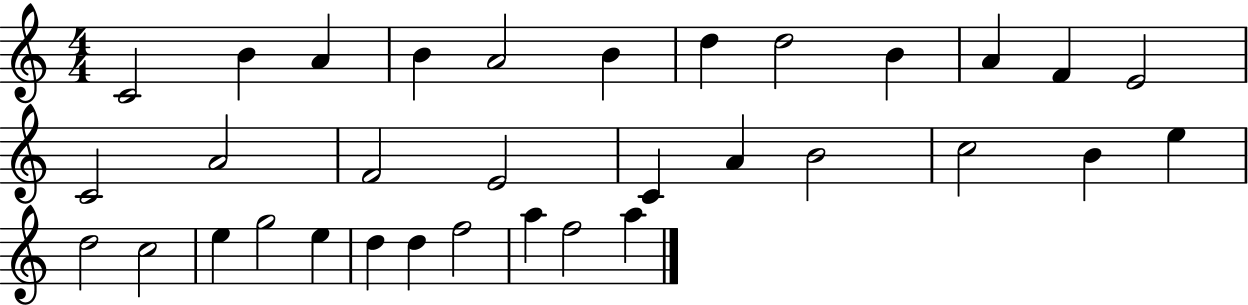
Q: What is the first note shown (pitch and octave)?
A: C4